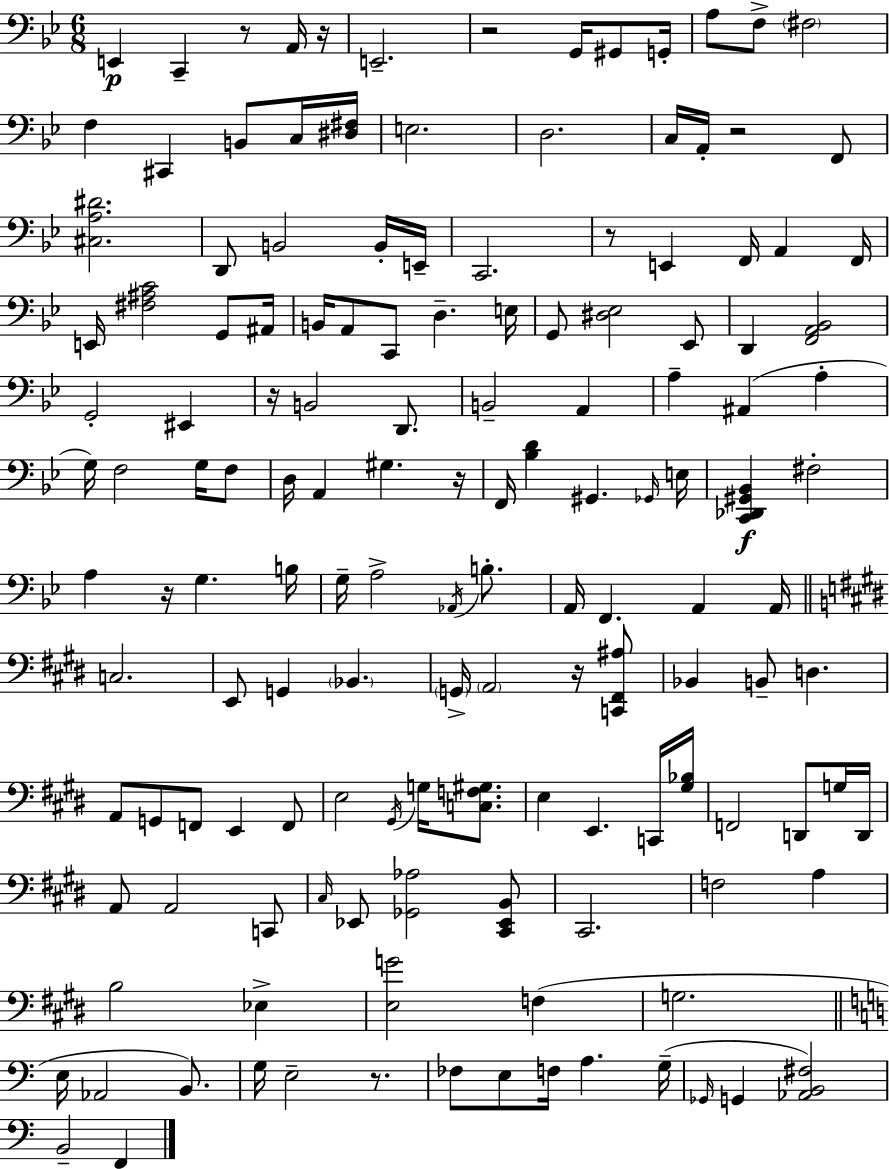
E2/q C2/q R/e A2/s R/s E2/h. R/h G2/s G#2/e G2/s A3/e F3/e F#3/h F3/q C#2/q B2/e C3/s [D#3,F#3]/s E3/h. D3/h. C3/s A2/s R/h F2/e [C#3,A3,D#4]/h. D2/e B2/h B2/s E2/s C2/h. R/e E2/q F2/s A2/q F2/s E2/s [F#3,A#3,C4]/h G2/e A#2/s B2/s A2/e C2/e D3/q. E3/s G2/e [D#3,Eb3]/h Eb2/e D2/q [F2,A2,Bb2]/h G2/h E#2/q R/s B2/h D2/e. B2/h A2/q A3/q A#2/q A3/q G3/s F3/h G3/s F3/e D3/s A2/q G#3/q. R/s F2/s [Bb3,D4]/q G#2/q. {Gb2/s} E3/s [C2,Db2,G#2,Bb2]/q F#3/h A3/q R/s G3/q. B3/s G3/s A3/h {Ab2/s} B3/e. A2/s F2/q. A2/q A2/s C3/h. E2/e G2/q Bb2/q. G2/s A2/h R/s [C2,F#2,A#3]/e Bb2/q B2/e D3/q. A2/e G2/e F2/e E2/q F2/e E3/h {G#2/s} G3/s [C3,F3,G#3]/e. E3/q E2/q. C2/s [G#3,Bb3]/s F2/h D2/e G3/s D2/s A2/e A2/h C2/e {C#3/s} Eb2/e [Gb2,Ab3]/h [C#2,Eb2,B2]/e C#2/h. F3/h A3/q B3/h Eb3/q [E3,G4]/h F3/q G3/h. E3/s Ab2/h B2/e. G3/s E3/h R/e. Fb3/e E3/e F3/s A3/q. G3/s {Gb2/s} G2/q [Ab2,B2,F#3]/h B2/h F2/q